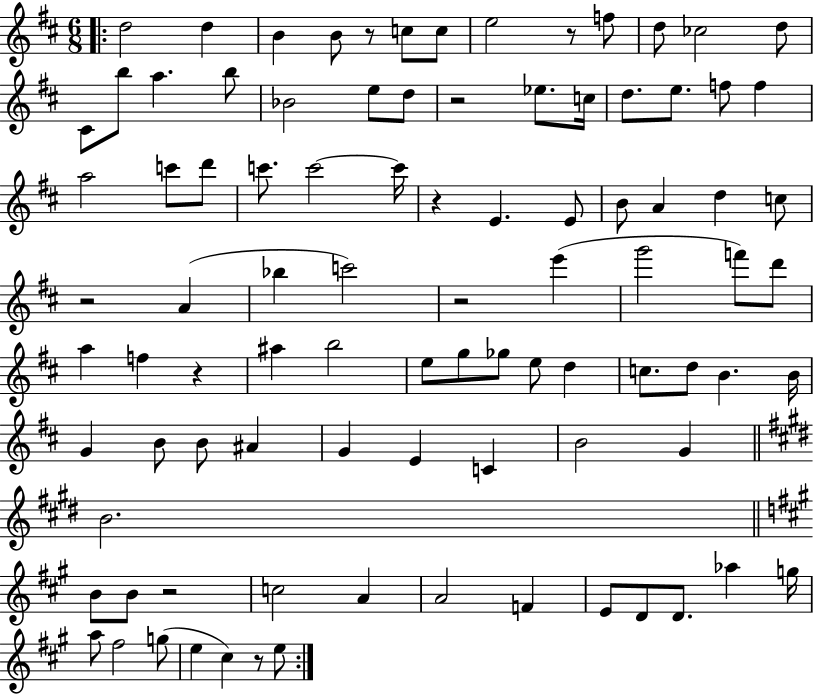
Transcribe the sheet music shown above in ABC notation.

X:1
T:
M:6/8
L:1/8
K:D
|: d4 d2 | B2 B z =c =c | e4 z =f | d _c4 d |
C b a3 b | _B4 e d | z4 _e3/2 =c/2 | d3/2 e3/2 =f =f2 |
a4 =c' d' | =c'3/2 =c'4- =c'/2 | z2 E3 E | B A2 d2 =c |
z4 (A2 | _b2 =c'4) | z4 (e'2 | g'4 =f') d' |
a2 =f2 z2 | ^a2 b4 | e g _g e d2 | =c3/2 d B3 B/2 |
G2 B B ^A2 | G2 E2 =C2 | B4 G2 ||
K:E
B6 ||
K:A
B B z4 | =c4 A2 | A4 =F2 | E D D3/2 _a2 =g/2 |
a f4 (=g | e2 c2) z e :|